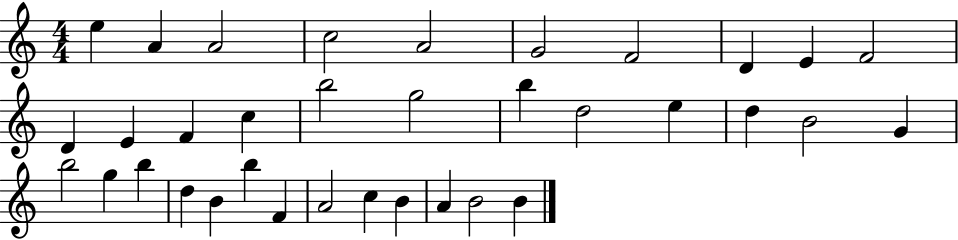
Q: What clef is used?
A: treble